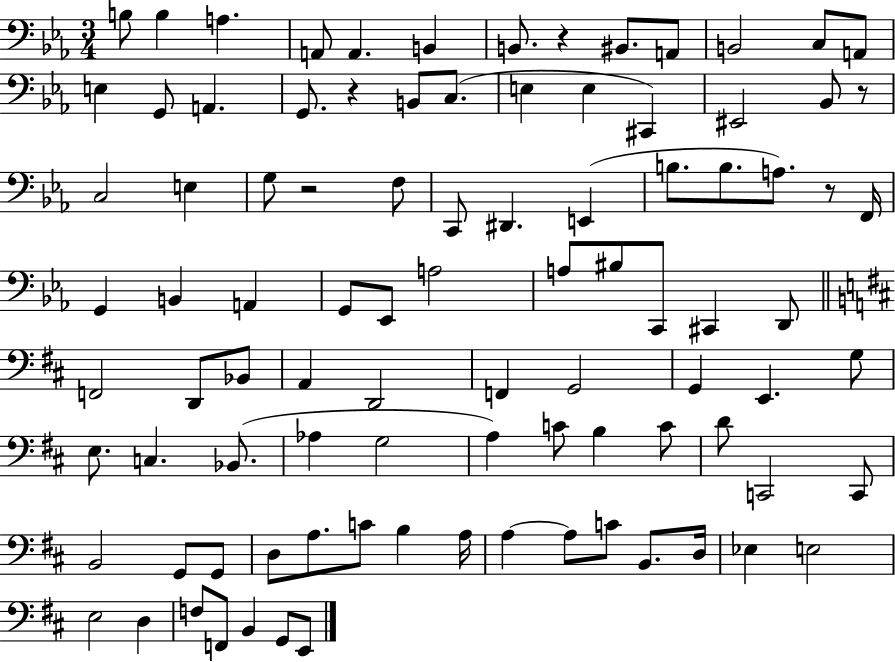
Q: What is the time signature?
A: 3/4